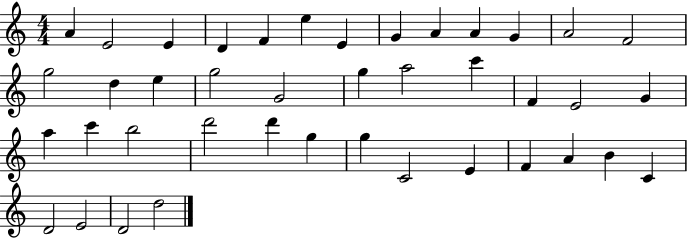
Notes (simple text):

A4/q E4/h E4/q D4/q F4/q E5/q E4/q G4/q A4/q A4/q G4/q A4/h F4/h G5/h D5/q E5/q G5/h G4/h G5/q A5/h C6/q F4/q E4/h G4/q A5/q C6/q B5/h D6/h D6/q G5/q G5/q C4/h E4/q F4/q A4/q B4/q C4/q D4/h E4/h D4/h D5/h